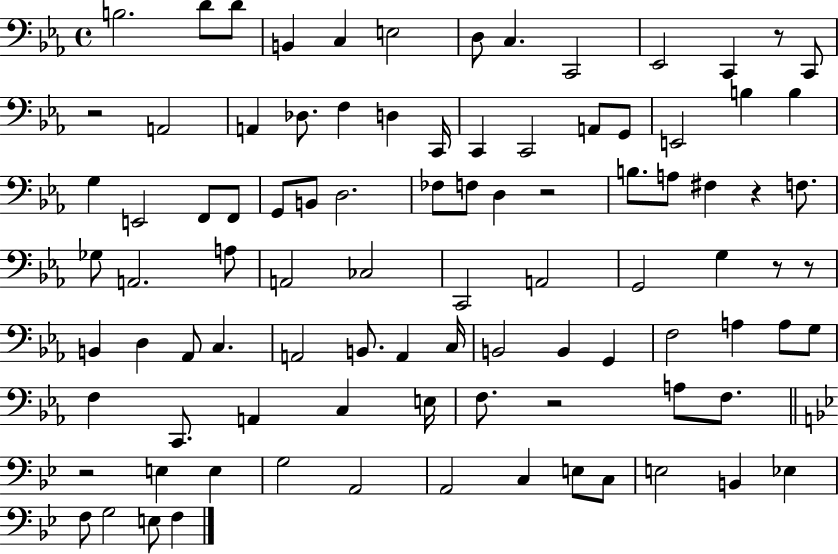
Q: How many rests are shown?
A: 8